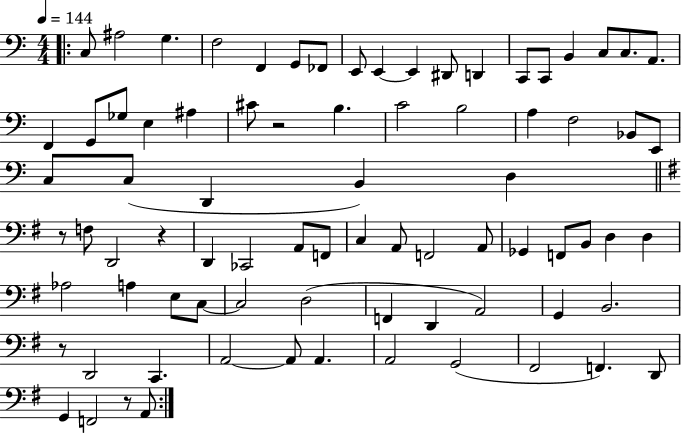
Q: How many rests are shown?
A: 5